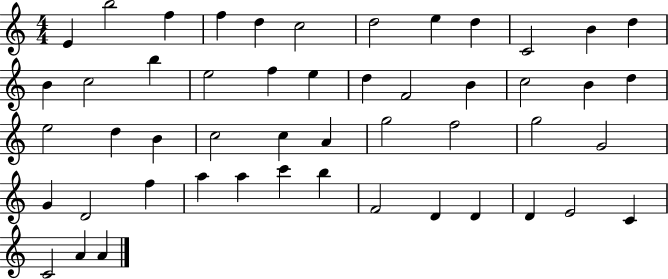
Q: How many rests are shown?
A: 0